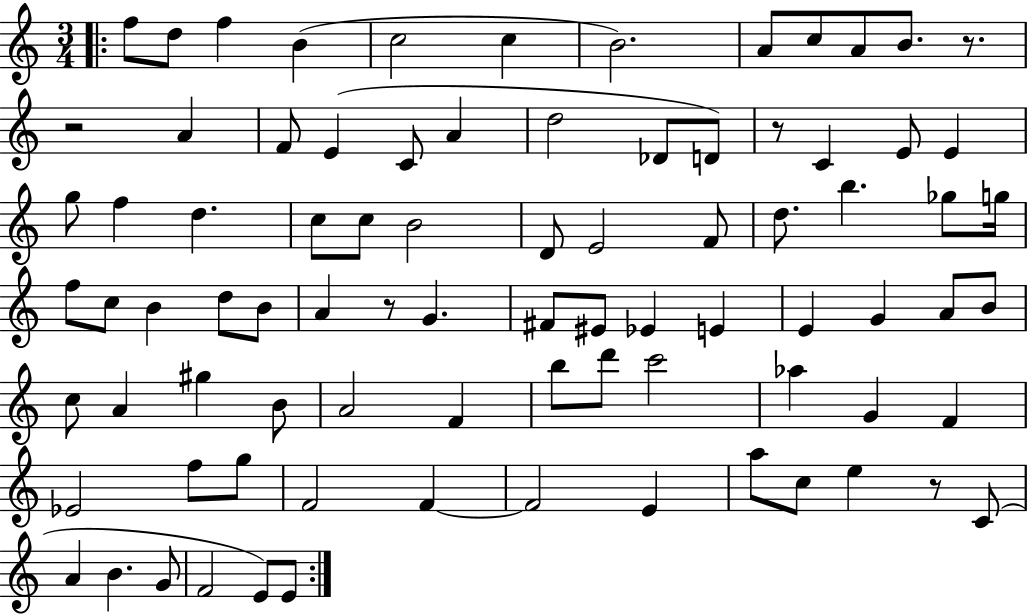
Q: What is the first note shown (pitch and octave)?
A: F5